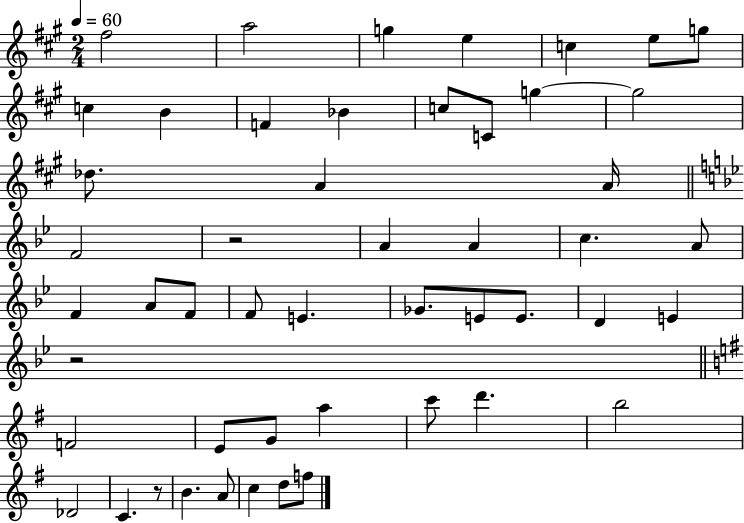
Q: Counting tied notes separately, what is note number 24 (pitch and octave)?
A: F4